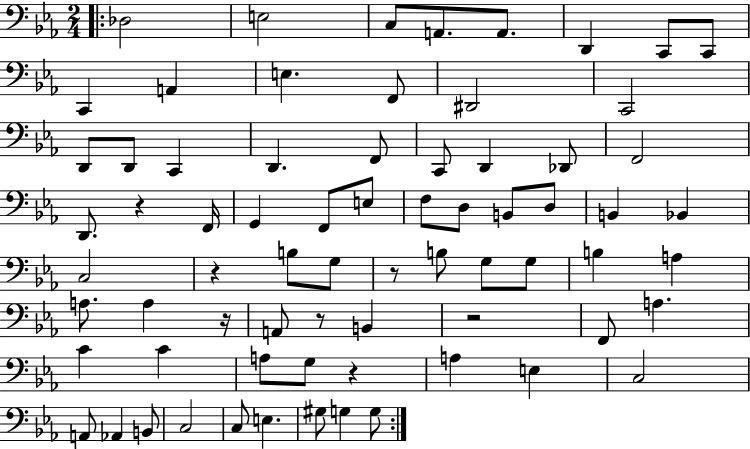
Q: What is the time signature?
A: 2/4